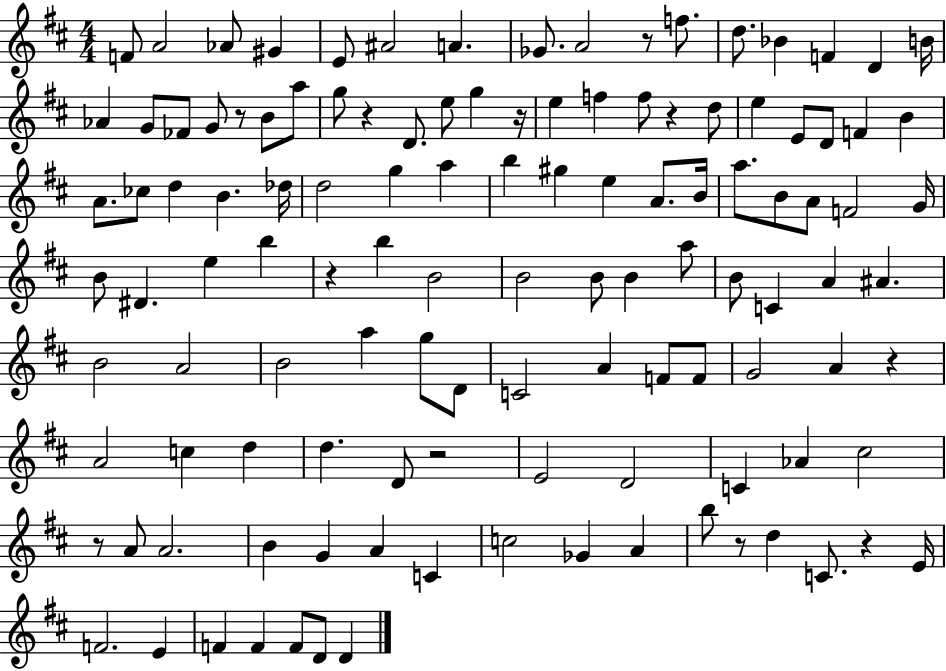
F4/e A4/h Ab4/e G#4/q E4/e A#4/h A4/q. Gb4/e. A4/h R/e F5/e. D5/e. Bb4/q F4/q D4/q B4/s Ab4/q G4/e Fb4/e G4/e R/e B4/e A5/e G5/e R/q D4/e. E5/e G5/q R/s E5/q F5/q F5/e R/q D5/e E5/q E4/e D4/e F4/q B4/q A4/e. Cb5/e D5/q B4/q. Db5/s D5/h G5/q A5/q B5/q G#5/q E5/q A4/e. B4/s A5/e. B4/e A4/e F4/h G4/s B4/e D#4/q. E5/q B5/q R/q B5/q B4/h B4/h B4/e B4/q A5/e B4/e C4/q A4/q A#4/q. B4/h A4/h B4/h A5/q G5/e D4/e C4/h A4/q F4/e F4/e G4/h A4/q R/q A4/h C5/q D5/q D5/q. D4/e R/h E4/h D4/h C4/q Ab4/q C#5/h R/e A4/e A4/h. B4/q G4/q A4/q C4/q C5/h Gb4/q A4/q B5/e R/e D5/q C4/e. R/q E4/s F4/h. E4/q F4/q F4/q F4/e D4/e D4/q